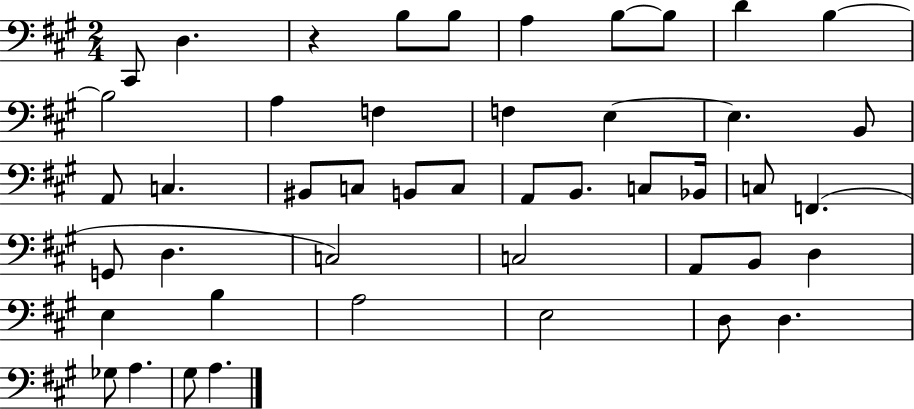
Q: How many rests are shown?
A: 1